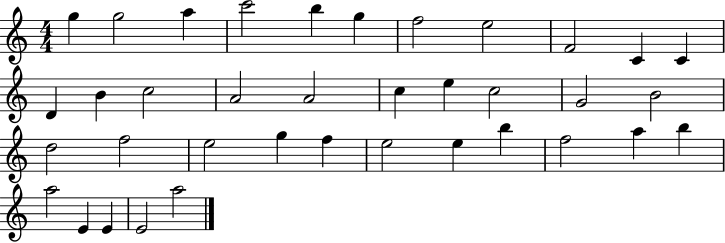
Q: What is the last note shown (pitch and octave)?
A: A5